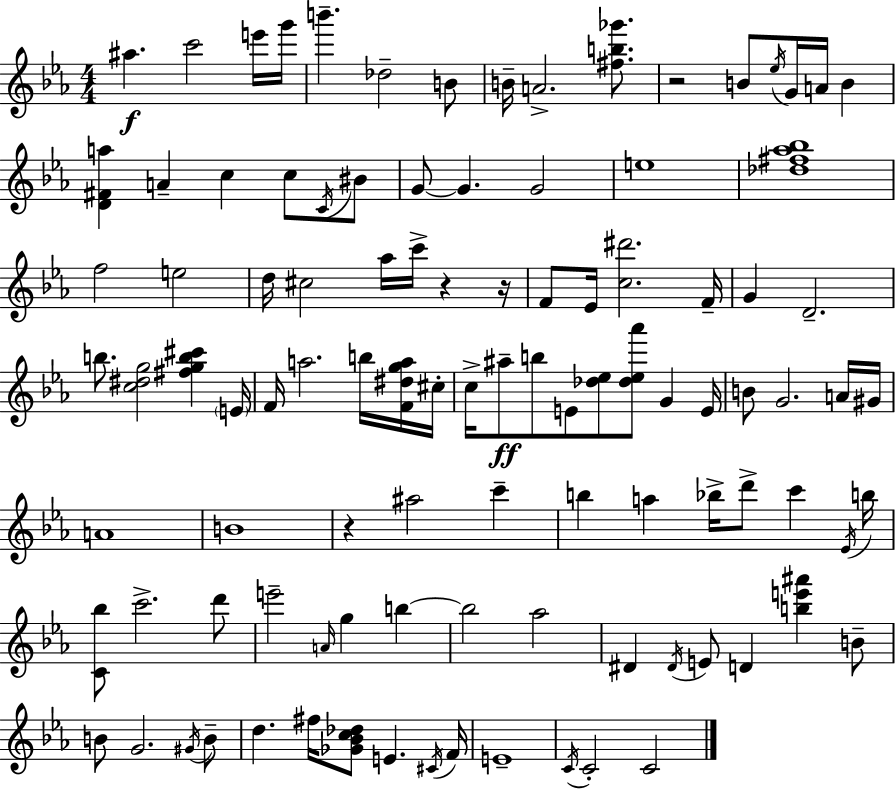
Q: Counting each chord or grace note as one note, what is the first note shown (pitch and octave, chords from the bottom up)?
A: A#5